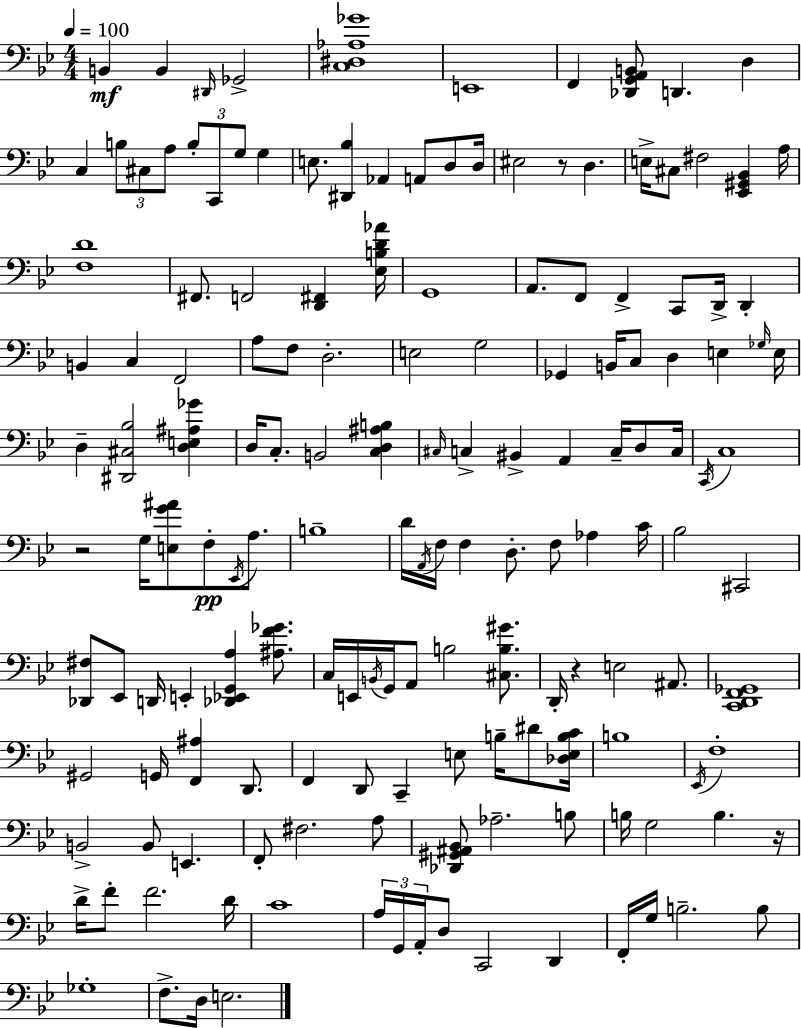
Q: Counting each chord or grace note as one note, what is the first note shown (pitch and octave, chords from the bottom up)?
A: B2